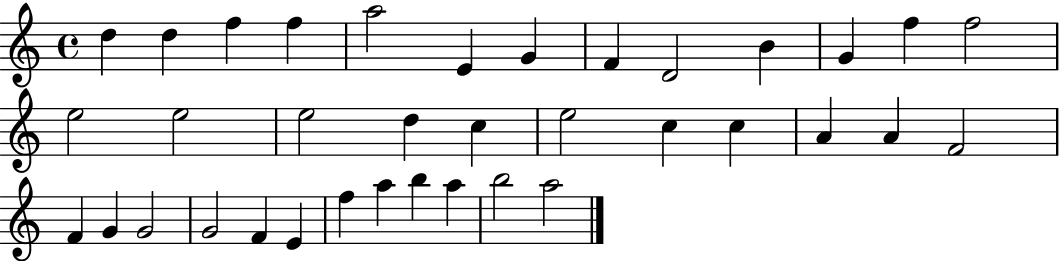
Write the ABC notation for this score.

X:1
T:
M:C
L:1/8
K:C
d2 d2 f2 f2 | a4 E2 G2 | F2 D4 B2 | G2 f2 f4 |
e4 e4 | e4 d2 c2 | e4 c2 c2 | A2 A2 F4 |
F2 G2 G4 | G4 F2 E2 | f2 a2 b2 a2 | b4 a4 |]